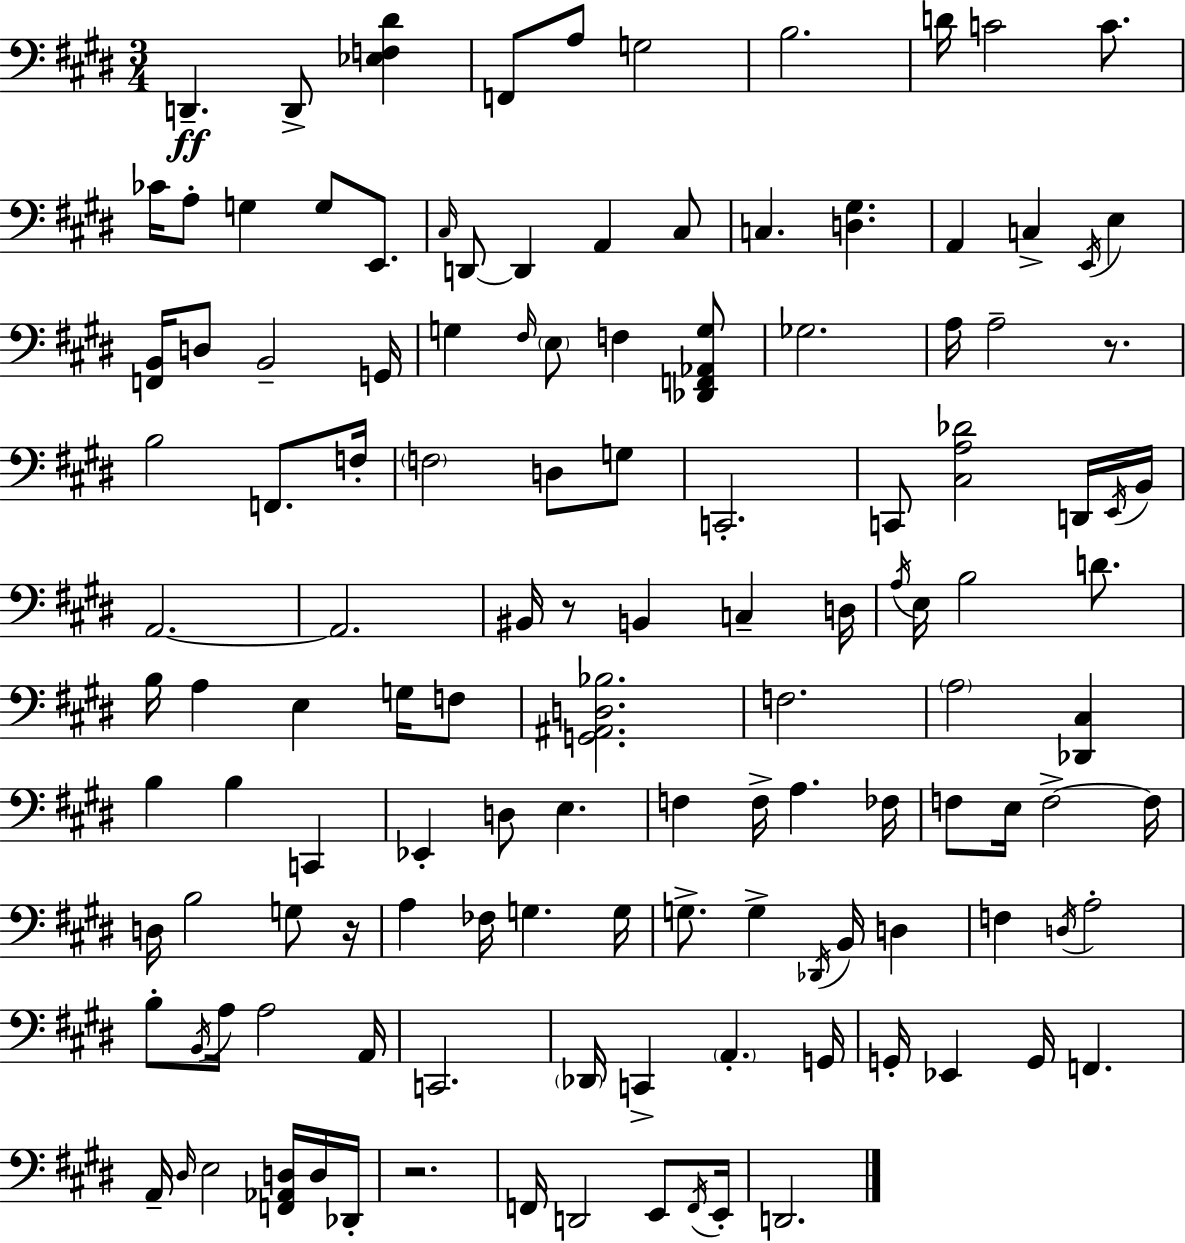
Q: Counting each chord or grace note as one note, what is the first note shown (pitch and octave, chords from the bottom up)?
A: D2